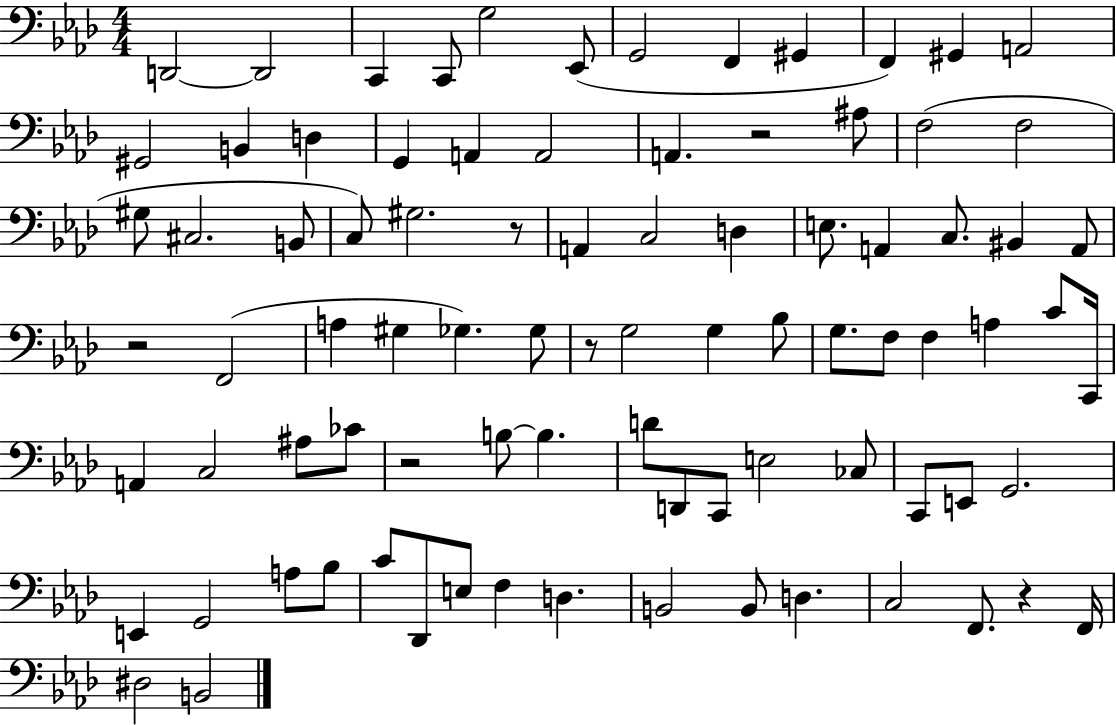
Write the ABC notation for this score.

X:1
T:
M:4/4
L:1/8
K:Ab clef=bass
=D,,4- =D,,4 | C,,2 C,, G,4 (E,, | G,,4 F,,2 ^G,,2 | F,,2) ^G,,2 =A,,4 |
^G,,4 =B,,2 =D,2 | G,,2 =A,,2 =A,,4 | =A,,3 z4 ^A, | (F,4 F,4 |
^G, ^C,6 =B,, | C,) ^G,6 z | =A,,2 C,4 =D,2 | =E,3/2 =A,,2 C,3/2 ^B,,2 =A,, |
z4 (F,,4 | =A,2 ^G,2 _G,3) _G, | z G,4 G,2 B, | G,3/2 F, F,2 =A,2 C C,,/2 |
=A,,2 C,4 ^A, _C | z4 =B,- =B,3 | =D =D,, C,, =E,4 _C, | C,, =E,, G,,6 |
=E,,2 G,,4 =A, B, | C D,, =E, F,2 =D,3 | =B,,4 =B,, =D,3 | C,4 F,,3/2 z2 F,,/2 |
^D,4 =B,,4 |]